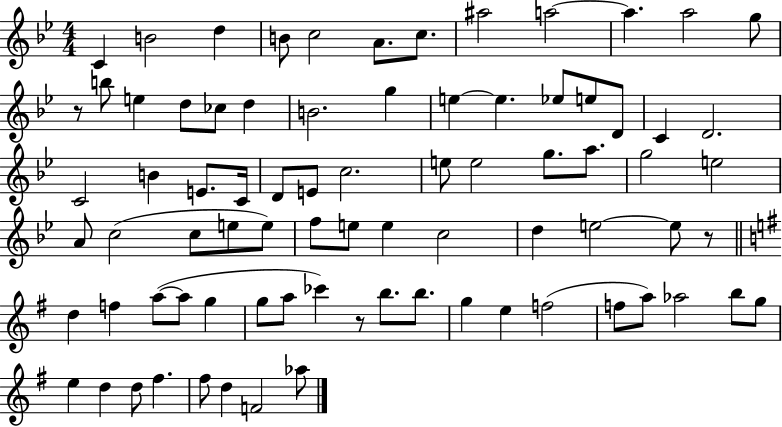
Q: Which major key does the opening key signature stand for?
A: Bb major